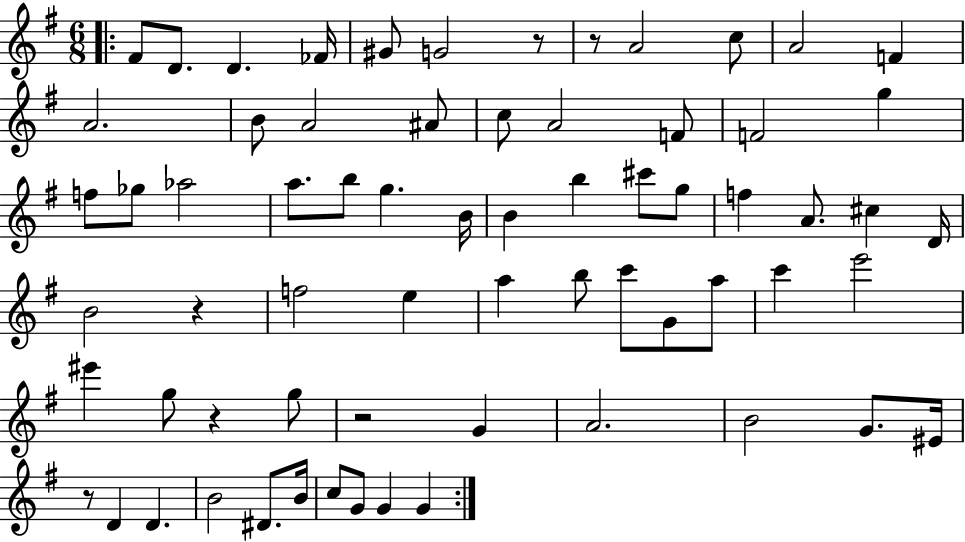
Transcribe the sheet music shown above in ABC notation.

X:1
T:
M:6/8
L:1/8
K:G
|: F D3/2 D3 _F/2 | ^G =G4 z | z A4 c | A4 =F2 |
A6 | B A4 ^A | c A4 =F | =F4 g2 |
=f _g _a4 | a3/2 b g3 B/2 | B2 b2 ^c' g | =f2 A3/2 ^c2 D/2 |
B4 z2 | =f4 e2 | a2 b c' G a | c'2 e'4 |
^e'2 g z2 g | z4 G2 | A6 | B4 G3/2 ^E/2 |
z D2 D3 | B4 ^D3/2 B/2 | c G G2 G2 :|